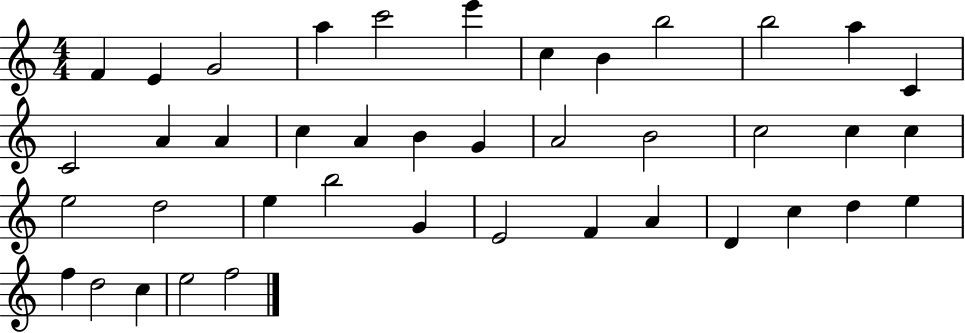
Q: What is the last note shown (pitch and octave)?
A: F5